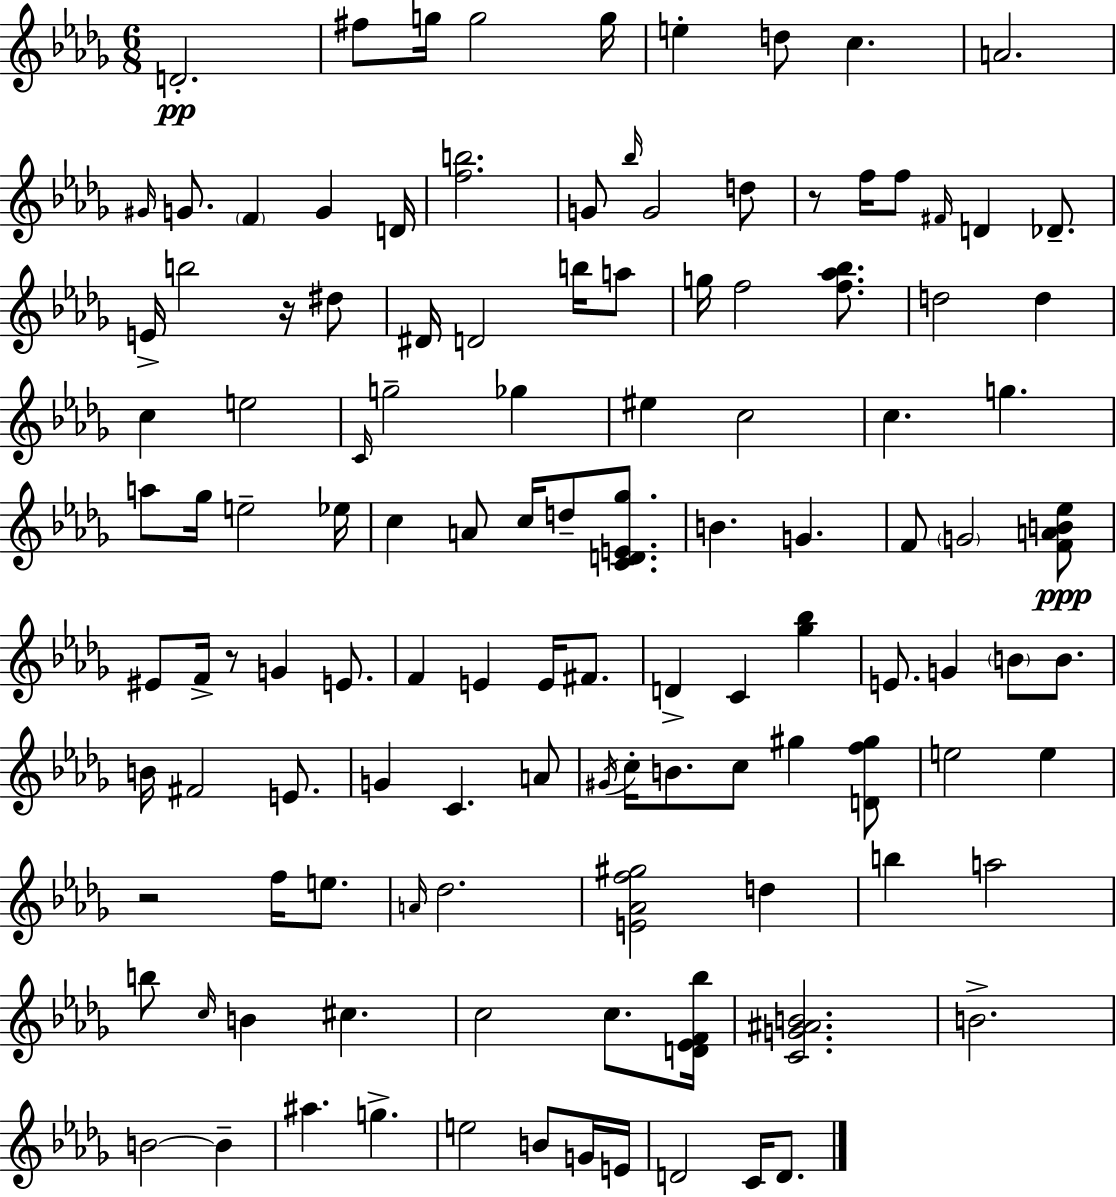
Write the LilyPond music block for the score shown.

{
  \clef treble
  \numericTimeSignature
  \time 6/8
  \key bes \minor
  d'2.-.\pp | fis''8 g''16 g''2 g''16 | e''4-. d''8 c''4. | a'2. | \break \grace { gis'16 } g'8. \parenthesize f'4 g'4 d'16 | <f'' b''>2. | g'8 \grace { bes''16 } g'2 d''8 | r8 f''16 f''8 \grace { fis'16 } d'4 des'8.-- | \break e'16-> b''2 r16 dis''8 | dis'16 d'2 b''16 a''8 | g''16 f''2 <f'' aes'' bes''>8. | d''2 d''4 | \break c''4 e''2 | \grace { c'16 } g''2-- ges''4 | eis''4 c''2 | c''4. g''4. | \break a''8 ges''16 e''2-- ees''16 | c''4 a'8 c''16 d''8-- <c' d' e' ges''>8. | b'4. g'4. | f'8 \parenthesize g'2 <f' a' b' ees''>8\ppp | \break eis'8 f'16-> r8 g'4 e'8. | f'4 e'4 e'16 fis'8. | d'4-> c'4 <ges'' bes''>4 | e'8. g'4 \parenthesize b'8 b'8. | \break b'16 fis'2 e'8. | g'4 c'4. a'8 | \acciaccatura { gis'16 } c''16-. b'8. c''8 gis''4 <d' f'' gis''>8 | e''2 e''4 | \break r2 f''16 e''8. | \grace { a'16 } des''2. | <e' aes' f'' gis''>2 d''4 | b''4 a''2 | \break b''8 \grace { c''16 } b'4 cis''4. | c''2 c''8. <d' ees' f' bes''>16 | <c' g' ais' b'>2. | b'2.-> | \break b'2~ b'4-- | ais''4. g''4.-> | e''2 b'8 g'16 e'16 | d'2 c'16 d'8. | \break \bar "|."
}